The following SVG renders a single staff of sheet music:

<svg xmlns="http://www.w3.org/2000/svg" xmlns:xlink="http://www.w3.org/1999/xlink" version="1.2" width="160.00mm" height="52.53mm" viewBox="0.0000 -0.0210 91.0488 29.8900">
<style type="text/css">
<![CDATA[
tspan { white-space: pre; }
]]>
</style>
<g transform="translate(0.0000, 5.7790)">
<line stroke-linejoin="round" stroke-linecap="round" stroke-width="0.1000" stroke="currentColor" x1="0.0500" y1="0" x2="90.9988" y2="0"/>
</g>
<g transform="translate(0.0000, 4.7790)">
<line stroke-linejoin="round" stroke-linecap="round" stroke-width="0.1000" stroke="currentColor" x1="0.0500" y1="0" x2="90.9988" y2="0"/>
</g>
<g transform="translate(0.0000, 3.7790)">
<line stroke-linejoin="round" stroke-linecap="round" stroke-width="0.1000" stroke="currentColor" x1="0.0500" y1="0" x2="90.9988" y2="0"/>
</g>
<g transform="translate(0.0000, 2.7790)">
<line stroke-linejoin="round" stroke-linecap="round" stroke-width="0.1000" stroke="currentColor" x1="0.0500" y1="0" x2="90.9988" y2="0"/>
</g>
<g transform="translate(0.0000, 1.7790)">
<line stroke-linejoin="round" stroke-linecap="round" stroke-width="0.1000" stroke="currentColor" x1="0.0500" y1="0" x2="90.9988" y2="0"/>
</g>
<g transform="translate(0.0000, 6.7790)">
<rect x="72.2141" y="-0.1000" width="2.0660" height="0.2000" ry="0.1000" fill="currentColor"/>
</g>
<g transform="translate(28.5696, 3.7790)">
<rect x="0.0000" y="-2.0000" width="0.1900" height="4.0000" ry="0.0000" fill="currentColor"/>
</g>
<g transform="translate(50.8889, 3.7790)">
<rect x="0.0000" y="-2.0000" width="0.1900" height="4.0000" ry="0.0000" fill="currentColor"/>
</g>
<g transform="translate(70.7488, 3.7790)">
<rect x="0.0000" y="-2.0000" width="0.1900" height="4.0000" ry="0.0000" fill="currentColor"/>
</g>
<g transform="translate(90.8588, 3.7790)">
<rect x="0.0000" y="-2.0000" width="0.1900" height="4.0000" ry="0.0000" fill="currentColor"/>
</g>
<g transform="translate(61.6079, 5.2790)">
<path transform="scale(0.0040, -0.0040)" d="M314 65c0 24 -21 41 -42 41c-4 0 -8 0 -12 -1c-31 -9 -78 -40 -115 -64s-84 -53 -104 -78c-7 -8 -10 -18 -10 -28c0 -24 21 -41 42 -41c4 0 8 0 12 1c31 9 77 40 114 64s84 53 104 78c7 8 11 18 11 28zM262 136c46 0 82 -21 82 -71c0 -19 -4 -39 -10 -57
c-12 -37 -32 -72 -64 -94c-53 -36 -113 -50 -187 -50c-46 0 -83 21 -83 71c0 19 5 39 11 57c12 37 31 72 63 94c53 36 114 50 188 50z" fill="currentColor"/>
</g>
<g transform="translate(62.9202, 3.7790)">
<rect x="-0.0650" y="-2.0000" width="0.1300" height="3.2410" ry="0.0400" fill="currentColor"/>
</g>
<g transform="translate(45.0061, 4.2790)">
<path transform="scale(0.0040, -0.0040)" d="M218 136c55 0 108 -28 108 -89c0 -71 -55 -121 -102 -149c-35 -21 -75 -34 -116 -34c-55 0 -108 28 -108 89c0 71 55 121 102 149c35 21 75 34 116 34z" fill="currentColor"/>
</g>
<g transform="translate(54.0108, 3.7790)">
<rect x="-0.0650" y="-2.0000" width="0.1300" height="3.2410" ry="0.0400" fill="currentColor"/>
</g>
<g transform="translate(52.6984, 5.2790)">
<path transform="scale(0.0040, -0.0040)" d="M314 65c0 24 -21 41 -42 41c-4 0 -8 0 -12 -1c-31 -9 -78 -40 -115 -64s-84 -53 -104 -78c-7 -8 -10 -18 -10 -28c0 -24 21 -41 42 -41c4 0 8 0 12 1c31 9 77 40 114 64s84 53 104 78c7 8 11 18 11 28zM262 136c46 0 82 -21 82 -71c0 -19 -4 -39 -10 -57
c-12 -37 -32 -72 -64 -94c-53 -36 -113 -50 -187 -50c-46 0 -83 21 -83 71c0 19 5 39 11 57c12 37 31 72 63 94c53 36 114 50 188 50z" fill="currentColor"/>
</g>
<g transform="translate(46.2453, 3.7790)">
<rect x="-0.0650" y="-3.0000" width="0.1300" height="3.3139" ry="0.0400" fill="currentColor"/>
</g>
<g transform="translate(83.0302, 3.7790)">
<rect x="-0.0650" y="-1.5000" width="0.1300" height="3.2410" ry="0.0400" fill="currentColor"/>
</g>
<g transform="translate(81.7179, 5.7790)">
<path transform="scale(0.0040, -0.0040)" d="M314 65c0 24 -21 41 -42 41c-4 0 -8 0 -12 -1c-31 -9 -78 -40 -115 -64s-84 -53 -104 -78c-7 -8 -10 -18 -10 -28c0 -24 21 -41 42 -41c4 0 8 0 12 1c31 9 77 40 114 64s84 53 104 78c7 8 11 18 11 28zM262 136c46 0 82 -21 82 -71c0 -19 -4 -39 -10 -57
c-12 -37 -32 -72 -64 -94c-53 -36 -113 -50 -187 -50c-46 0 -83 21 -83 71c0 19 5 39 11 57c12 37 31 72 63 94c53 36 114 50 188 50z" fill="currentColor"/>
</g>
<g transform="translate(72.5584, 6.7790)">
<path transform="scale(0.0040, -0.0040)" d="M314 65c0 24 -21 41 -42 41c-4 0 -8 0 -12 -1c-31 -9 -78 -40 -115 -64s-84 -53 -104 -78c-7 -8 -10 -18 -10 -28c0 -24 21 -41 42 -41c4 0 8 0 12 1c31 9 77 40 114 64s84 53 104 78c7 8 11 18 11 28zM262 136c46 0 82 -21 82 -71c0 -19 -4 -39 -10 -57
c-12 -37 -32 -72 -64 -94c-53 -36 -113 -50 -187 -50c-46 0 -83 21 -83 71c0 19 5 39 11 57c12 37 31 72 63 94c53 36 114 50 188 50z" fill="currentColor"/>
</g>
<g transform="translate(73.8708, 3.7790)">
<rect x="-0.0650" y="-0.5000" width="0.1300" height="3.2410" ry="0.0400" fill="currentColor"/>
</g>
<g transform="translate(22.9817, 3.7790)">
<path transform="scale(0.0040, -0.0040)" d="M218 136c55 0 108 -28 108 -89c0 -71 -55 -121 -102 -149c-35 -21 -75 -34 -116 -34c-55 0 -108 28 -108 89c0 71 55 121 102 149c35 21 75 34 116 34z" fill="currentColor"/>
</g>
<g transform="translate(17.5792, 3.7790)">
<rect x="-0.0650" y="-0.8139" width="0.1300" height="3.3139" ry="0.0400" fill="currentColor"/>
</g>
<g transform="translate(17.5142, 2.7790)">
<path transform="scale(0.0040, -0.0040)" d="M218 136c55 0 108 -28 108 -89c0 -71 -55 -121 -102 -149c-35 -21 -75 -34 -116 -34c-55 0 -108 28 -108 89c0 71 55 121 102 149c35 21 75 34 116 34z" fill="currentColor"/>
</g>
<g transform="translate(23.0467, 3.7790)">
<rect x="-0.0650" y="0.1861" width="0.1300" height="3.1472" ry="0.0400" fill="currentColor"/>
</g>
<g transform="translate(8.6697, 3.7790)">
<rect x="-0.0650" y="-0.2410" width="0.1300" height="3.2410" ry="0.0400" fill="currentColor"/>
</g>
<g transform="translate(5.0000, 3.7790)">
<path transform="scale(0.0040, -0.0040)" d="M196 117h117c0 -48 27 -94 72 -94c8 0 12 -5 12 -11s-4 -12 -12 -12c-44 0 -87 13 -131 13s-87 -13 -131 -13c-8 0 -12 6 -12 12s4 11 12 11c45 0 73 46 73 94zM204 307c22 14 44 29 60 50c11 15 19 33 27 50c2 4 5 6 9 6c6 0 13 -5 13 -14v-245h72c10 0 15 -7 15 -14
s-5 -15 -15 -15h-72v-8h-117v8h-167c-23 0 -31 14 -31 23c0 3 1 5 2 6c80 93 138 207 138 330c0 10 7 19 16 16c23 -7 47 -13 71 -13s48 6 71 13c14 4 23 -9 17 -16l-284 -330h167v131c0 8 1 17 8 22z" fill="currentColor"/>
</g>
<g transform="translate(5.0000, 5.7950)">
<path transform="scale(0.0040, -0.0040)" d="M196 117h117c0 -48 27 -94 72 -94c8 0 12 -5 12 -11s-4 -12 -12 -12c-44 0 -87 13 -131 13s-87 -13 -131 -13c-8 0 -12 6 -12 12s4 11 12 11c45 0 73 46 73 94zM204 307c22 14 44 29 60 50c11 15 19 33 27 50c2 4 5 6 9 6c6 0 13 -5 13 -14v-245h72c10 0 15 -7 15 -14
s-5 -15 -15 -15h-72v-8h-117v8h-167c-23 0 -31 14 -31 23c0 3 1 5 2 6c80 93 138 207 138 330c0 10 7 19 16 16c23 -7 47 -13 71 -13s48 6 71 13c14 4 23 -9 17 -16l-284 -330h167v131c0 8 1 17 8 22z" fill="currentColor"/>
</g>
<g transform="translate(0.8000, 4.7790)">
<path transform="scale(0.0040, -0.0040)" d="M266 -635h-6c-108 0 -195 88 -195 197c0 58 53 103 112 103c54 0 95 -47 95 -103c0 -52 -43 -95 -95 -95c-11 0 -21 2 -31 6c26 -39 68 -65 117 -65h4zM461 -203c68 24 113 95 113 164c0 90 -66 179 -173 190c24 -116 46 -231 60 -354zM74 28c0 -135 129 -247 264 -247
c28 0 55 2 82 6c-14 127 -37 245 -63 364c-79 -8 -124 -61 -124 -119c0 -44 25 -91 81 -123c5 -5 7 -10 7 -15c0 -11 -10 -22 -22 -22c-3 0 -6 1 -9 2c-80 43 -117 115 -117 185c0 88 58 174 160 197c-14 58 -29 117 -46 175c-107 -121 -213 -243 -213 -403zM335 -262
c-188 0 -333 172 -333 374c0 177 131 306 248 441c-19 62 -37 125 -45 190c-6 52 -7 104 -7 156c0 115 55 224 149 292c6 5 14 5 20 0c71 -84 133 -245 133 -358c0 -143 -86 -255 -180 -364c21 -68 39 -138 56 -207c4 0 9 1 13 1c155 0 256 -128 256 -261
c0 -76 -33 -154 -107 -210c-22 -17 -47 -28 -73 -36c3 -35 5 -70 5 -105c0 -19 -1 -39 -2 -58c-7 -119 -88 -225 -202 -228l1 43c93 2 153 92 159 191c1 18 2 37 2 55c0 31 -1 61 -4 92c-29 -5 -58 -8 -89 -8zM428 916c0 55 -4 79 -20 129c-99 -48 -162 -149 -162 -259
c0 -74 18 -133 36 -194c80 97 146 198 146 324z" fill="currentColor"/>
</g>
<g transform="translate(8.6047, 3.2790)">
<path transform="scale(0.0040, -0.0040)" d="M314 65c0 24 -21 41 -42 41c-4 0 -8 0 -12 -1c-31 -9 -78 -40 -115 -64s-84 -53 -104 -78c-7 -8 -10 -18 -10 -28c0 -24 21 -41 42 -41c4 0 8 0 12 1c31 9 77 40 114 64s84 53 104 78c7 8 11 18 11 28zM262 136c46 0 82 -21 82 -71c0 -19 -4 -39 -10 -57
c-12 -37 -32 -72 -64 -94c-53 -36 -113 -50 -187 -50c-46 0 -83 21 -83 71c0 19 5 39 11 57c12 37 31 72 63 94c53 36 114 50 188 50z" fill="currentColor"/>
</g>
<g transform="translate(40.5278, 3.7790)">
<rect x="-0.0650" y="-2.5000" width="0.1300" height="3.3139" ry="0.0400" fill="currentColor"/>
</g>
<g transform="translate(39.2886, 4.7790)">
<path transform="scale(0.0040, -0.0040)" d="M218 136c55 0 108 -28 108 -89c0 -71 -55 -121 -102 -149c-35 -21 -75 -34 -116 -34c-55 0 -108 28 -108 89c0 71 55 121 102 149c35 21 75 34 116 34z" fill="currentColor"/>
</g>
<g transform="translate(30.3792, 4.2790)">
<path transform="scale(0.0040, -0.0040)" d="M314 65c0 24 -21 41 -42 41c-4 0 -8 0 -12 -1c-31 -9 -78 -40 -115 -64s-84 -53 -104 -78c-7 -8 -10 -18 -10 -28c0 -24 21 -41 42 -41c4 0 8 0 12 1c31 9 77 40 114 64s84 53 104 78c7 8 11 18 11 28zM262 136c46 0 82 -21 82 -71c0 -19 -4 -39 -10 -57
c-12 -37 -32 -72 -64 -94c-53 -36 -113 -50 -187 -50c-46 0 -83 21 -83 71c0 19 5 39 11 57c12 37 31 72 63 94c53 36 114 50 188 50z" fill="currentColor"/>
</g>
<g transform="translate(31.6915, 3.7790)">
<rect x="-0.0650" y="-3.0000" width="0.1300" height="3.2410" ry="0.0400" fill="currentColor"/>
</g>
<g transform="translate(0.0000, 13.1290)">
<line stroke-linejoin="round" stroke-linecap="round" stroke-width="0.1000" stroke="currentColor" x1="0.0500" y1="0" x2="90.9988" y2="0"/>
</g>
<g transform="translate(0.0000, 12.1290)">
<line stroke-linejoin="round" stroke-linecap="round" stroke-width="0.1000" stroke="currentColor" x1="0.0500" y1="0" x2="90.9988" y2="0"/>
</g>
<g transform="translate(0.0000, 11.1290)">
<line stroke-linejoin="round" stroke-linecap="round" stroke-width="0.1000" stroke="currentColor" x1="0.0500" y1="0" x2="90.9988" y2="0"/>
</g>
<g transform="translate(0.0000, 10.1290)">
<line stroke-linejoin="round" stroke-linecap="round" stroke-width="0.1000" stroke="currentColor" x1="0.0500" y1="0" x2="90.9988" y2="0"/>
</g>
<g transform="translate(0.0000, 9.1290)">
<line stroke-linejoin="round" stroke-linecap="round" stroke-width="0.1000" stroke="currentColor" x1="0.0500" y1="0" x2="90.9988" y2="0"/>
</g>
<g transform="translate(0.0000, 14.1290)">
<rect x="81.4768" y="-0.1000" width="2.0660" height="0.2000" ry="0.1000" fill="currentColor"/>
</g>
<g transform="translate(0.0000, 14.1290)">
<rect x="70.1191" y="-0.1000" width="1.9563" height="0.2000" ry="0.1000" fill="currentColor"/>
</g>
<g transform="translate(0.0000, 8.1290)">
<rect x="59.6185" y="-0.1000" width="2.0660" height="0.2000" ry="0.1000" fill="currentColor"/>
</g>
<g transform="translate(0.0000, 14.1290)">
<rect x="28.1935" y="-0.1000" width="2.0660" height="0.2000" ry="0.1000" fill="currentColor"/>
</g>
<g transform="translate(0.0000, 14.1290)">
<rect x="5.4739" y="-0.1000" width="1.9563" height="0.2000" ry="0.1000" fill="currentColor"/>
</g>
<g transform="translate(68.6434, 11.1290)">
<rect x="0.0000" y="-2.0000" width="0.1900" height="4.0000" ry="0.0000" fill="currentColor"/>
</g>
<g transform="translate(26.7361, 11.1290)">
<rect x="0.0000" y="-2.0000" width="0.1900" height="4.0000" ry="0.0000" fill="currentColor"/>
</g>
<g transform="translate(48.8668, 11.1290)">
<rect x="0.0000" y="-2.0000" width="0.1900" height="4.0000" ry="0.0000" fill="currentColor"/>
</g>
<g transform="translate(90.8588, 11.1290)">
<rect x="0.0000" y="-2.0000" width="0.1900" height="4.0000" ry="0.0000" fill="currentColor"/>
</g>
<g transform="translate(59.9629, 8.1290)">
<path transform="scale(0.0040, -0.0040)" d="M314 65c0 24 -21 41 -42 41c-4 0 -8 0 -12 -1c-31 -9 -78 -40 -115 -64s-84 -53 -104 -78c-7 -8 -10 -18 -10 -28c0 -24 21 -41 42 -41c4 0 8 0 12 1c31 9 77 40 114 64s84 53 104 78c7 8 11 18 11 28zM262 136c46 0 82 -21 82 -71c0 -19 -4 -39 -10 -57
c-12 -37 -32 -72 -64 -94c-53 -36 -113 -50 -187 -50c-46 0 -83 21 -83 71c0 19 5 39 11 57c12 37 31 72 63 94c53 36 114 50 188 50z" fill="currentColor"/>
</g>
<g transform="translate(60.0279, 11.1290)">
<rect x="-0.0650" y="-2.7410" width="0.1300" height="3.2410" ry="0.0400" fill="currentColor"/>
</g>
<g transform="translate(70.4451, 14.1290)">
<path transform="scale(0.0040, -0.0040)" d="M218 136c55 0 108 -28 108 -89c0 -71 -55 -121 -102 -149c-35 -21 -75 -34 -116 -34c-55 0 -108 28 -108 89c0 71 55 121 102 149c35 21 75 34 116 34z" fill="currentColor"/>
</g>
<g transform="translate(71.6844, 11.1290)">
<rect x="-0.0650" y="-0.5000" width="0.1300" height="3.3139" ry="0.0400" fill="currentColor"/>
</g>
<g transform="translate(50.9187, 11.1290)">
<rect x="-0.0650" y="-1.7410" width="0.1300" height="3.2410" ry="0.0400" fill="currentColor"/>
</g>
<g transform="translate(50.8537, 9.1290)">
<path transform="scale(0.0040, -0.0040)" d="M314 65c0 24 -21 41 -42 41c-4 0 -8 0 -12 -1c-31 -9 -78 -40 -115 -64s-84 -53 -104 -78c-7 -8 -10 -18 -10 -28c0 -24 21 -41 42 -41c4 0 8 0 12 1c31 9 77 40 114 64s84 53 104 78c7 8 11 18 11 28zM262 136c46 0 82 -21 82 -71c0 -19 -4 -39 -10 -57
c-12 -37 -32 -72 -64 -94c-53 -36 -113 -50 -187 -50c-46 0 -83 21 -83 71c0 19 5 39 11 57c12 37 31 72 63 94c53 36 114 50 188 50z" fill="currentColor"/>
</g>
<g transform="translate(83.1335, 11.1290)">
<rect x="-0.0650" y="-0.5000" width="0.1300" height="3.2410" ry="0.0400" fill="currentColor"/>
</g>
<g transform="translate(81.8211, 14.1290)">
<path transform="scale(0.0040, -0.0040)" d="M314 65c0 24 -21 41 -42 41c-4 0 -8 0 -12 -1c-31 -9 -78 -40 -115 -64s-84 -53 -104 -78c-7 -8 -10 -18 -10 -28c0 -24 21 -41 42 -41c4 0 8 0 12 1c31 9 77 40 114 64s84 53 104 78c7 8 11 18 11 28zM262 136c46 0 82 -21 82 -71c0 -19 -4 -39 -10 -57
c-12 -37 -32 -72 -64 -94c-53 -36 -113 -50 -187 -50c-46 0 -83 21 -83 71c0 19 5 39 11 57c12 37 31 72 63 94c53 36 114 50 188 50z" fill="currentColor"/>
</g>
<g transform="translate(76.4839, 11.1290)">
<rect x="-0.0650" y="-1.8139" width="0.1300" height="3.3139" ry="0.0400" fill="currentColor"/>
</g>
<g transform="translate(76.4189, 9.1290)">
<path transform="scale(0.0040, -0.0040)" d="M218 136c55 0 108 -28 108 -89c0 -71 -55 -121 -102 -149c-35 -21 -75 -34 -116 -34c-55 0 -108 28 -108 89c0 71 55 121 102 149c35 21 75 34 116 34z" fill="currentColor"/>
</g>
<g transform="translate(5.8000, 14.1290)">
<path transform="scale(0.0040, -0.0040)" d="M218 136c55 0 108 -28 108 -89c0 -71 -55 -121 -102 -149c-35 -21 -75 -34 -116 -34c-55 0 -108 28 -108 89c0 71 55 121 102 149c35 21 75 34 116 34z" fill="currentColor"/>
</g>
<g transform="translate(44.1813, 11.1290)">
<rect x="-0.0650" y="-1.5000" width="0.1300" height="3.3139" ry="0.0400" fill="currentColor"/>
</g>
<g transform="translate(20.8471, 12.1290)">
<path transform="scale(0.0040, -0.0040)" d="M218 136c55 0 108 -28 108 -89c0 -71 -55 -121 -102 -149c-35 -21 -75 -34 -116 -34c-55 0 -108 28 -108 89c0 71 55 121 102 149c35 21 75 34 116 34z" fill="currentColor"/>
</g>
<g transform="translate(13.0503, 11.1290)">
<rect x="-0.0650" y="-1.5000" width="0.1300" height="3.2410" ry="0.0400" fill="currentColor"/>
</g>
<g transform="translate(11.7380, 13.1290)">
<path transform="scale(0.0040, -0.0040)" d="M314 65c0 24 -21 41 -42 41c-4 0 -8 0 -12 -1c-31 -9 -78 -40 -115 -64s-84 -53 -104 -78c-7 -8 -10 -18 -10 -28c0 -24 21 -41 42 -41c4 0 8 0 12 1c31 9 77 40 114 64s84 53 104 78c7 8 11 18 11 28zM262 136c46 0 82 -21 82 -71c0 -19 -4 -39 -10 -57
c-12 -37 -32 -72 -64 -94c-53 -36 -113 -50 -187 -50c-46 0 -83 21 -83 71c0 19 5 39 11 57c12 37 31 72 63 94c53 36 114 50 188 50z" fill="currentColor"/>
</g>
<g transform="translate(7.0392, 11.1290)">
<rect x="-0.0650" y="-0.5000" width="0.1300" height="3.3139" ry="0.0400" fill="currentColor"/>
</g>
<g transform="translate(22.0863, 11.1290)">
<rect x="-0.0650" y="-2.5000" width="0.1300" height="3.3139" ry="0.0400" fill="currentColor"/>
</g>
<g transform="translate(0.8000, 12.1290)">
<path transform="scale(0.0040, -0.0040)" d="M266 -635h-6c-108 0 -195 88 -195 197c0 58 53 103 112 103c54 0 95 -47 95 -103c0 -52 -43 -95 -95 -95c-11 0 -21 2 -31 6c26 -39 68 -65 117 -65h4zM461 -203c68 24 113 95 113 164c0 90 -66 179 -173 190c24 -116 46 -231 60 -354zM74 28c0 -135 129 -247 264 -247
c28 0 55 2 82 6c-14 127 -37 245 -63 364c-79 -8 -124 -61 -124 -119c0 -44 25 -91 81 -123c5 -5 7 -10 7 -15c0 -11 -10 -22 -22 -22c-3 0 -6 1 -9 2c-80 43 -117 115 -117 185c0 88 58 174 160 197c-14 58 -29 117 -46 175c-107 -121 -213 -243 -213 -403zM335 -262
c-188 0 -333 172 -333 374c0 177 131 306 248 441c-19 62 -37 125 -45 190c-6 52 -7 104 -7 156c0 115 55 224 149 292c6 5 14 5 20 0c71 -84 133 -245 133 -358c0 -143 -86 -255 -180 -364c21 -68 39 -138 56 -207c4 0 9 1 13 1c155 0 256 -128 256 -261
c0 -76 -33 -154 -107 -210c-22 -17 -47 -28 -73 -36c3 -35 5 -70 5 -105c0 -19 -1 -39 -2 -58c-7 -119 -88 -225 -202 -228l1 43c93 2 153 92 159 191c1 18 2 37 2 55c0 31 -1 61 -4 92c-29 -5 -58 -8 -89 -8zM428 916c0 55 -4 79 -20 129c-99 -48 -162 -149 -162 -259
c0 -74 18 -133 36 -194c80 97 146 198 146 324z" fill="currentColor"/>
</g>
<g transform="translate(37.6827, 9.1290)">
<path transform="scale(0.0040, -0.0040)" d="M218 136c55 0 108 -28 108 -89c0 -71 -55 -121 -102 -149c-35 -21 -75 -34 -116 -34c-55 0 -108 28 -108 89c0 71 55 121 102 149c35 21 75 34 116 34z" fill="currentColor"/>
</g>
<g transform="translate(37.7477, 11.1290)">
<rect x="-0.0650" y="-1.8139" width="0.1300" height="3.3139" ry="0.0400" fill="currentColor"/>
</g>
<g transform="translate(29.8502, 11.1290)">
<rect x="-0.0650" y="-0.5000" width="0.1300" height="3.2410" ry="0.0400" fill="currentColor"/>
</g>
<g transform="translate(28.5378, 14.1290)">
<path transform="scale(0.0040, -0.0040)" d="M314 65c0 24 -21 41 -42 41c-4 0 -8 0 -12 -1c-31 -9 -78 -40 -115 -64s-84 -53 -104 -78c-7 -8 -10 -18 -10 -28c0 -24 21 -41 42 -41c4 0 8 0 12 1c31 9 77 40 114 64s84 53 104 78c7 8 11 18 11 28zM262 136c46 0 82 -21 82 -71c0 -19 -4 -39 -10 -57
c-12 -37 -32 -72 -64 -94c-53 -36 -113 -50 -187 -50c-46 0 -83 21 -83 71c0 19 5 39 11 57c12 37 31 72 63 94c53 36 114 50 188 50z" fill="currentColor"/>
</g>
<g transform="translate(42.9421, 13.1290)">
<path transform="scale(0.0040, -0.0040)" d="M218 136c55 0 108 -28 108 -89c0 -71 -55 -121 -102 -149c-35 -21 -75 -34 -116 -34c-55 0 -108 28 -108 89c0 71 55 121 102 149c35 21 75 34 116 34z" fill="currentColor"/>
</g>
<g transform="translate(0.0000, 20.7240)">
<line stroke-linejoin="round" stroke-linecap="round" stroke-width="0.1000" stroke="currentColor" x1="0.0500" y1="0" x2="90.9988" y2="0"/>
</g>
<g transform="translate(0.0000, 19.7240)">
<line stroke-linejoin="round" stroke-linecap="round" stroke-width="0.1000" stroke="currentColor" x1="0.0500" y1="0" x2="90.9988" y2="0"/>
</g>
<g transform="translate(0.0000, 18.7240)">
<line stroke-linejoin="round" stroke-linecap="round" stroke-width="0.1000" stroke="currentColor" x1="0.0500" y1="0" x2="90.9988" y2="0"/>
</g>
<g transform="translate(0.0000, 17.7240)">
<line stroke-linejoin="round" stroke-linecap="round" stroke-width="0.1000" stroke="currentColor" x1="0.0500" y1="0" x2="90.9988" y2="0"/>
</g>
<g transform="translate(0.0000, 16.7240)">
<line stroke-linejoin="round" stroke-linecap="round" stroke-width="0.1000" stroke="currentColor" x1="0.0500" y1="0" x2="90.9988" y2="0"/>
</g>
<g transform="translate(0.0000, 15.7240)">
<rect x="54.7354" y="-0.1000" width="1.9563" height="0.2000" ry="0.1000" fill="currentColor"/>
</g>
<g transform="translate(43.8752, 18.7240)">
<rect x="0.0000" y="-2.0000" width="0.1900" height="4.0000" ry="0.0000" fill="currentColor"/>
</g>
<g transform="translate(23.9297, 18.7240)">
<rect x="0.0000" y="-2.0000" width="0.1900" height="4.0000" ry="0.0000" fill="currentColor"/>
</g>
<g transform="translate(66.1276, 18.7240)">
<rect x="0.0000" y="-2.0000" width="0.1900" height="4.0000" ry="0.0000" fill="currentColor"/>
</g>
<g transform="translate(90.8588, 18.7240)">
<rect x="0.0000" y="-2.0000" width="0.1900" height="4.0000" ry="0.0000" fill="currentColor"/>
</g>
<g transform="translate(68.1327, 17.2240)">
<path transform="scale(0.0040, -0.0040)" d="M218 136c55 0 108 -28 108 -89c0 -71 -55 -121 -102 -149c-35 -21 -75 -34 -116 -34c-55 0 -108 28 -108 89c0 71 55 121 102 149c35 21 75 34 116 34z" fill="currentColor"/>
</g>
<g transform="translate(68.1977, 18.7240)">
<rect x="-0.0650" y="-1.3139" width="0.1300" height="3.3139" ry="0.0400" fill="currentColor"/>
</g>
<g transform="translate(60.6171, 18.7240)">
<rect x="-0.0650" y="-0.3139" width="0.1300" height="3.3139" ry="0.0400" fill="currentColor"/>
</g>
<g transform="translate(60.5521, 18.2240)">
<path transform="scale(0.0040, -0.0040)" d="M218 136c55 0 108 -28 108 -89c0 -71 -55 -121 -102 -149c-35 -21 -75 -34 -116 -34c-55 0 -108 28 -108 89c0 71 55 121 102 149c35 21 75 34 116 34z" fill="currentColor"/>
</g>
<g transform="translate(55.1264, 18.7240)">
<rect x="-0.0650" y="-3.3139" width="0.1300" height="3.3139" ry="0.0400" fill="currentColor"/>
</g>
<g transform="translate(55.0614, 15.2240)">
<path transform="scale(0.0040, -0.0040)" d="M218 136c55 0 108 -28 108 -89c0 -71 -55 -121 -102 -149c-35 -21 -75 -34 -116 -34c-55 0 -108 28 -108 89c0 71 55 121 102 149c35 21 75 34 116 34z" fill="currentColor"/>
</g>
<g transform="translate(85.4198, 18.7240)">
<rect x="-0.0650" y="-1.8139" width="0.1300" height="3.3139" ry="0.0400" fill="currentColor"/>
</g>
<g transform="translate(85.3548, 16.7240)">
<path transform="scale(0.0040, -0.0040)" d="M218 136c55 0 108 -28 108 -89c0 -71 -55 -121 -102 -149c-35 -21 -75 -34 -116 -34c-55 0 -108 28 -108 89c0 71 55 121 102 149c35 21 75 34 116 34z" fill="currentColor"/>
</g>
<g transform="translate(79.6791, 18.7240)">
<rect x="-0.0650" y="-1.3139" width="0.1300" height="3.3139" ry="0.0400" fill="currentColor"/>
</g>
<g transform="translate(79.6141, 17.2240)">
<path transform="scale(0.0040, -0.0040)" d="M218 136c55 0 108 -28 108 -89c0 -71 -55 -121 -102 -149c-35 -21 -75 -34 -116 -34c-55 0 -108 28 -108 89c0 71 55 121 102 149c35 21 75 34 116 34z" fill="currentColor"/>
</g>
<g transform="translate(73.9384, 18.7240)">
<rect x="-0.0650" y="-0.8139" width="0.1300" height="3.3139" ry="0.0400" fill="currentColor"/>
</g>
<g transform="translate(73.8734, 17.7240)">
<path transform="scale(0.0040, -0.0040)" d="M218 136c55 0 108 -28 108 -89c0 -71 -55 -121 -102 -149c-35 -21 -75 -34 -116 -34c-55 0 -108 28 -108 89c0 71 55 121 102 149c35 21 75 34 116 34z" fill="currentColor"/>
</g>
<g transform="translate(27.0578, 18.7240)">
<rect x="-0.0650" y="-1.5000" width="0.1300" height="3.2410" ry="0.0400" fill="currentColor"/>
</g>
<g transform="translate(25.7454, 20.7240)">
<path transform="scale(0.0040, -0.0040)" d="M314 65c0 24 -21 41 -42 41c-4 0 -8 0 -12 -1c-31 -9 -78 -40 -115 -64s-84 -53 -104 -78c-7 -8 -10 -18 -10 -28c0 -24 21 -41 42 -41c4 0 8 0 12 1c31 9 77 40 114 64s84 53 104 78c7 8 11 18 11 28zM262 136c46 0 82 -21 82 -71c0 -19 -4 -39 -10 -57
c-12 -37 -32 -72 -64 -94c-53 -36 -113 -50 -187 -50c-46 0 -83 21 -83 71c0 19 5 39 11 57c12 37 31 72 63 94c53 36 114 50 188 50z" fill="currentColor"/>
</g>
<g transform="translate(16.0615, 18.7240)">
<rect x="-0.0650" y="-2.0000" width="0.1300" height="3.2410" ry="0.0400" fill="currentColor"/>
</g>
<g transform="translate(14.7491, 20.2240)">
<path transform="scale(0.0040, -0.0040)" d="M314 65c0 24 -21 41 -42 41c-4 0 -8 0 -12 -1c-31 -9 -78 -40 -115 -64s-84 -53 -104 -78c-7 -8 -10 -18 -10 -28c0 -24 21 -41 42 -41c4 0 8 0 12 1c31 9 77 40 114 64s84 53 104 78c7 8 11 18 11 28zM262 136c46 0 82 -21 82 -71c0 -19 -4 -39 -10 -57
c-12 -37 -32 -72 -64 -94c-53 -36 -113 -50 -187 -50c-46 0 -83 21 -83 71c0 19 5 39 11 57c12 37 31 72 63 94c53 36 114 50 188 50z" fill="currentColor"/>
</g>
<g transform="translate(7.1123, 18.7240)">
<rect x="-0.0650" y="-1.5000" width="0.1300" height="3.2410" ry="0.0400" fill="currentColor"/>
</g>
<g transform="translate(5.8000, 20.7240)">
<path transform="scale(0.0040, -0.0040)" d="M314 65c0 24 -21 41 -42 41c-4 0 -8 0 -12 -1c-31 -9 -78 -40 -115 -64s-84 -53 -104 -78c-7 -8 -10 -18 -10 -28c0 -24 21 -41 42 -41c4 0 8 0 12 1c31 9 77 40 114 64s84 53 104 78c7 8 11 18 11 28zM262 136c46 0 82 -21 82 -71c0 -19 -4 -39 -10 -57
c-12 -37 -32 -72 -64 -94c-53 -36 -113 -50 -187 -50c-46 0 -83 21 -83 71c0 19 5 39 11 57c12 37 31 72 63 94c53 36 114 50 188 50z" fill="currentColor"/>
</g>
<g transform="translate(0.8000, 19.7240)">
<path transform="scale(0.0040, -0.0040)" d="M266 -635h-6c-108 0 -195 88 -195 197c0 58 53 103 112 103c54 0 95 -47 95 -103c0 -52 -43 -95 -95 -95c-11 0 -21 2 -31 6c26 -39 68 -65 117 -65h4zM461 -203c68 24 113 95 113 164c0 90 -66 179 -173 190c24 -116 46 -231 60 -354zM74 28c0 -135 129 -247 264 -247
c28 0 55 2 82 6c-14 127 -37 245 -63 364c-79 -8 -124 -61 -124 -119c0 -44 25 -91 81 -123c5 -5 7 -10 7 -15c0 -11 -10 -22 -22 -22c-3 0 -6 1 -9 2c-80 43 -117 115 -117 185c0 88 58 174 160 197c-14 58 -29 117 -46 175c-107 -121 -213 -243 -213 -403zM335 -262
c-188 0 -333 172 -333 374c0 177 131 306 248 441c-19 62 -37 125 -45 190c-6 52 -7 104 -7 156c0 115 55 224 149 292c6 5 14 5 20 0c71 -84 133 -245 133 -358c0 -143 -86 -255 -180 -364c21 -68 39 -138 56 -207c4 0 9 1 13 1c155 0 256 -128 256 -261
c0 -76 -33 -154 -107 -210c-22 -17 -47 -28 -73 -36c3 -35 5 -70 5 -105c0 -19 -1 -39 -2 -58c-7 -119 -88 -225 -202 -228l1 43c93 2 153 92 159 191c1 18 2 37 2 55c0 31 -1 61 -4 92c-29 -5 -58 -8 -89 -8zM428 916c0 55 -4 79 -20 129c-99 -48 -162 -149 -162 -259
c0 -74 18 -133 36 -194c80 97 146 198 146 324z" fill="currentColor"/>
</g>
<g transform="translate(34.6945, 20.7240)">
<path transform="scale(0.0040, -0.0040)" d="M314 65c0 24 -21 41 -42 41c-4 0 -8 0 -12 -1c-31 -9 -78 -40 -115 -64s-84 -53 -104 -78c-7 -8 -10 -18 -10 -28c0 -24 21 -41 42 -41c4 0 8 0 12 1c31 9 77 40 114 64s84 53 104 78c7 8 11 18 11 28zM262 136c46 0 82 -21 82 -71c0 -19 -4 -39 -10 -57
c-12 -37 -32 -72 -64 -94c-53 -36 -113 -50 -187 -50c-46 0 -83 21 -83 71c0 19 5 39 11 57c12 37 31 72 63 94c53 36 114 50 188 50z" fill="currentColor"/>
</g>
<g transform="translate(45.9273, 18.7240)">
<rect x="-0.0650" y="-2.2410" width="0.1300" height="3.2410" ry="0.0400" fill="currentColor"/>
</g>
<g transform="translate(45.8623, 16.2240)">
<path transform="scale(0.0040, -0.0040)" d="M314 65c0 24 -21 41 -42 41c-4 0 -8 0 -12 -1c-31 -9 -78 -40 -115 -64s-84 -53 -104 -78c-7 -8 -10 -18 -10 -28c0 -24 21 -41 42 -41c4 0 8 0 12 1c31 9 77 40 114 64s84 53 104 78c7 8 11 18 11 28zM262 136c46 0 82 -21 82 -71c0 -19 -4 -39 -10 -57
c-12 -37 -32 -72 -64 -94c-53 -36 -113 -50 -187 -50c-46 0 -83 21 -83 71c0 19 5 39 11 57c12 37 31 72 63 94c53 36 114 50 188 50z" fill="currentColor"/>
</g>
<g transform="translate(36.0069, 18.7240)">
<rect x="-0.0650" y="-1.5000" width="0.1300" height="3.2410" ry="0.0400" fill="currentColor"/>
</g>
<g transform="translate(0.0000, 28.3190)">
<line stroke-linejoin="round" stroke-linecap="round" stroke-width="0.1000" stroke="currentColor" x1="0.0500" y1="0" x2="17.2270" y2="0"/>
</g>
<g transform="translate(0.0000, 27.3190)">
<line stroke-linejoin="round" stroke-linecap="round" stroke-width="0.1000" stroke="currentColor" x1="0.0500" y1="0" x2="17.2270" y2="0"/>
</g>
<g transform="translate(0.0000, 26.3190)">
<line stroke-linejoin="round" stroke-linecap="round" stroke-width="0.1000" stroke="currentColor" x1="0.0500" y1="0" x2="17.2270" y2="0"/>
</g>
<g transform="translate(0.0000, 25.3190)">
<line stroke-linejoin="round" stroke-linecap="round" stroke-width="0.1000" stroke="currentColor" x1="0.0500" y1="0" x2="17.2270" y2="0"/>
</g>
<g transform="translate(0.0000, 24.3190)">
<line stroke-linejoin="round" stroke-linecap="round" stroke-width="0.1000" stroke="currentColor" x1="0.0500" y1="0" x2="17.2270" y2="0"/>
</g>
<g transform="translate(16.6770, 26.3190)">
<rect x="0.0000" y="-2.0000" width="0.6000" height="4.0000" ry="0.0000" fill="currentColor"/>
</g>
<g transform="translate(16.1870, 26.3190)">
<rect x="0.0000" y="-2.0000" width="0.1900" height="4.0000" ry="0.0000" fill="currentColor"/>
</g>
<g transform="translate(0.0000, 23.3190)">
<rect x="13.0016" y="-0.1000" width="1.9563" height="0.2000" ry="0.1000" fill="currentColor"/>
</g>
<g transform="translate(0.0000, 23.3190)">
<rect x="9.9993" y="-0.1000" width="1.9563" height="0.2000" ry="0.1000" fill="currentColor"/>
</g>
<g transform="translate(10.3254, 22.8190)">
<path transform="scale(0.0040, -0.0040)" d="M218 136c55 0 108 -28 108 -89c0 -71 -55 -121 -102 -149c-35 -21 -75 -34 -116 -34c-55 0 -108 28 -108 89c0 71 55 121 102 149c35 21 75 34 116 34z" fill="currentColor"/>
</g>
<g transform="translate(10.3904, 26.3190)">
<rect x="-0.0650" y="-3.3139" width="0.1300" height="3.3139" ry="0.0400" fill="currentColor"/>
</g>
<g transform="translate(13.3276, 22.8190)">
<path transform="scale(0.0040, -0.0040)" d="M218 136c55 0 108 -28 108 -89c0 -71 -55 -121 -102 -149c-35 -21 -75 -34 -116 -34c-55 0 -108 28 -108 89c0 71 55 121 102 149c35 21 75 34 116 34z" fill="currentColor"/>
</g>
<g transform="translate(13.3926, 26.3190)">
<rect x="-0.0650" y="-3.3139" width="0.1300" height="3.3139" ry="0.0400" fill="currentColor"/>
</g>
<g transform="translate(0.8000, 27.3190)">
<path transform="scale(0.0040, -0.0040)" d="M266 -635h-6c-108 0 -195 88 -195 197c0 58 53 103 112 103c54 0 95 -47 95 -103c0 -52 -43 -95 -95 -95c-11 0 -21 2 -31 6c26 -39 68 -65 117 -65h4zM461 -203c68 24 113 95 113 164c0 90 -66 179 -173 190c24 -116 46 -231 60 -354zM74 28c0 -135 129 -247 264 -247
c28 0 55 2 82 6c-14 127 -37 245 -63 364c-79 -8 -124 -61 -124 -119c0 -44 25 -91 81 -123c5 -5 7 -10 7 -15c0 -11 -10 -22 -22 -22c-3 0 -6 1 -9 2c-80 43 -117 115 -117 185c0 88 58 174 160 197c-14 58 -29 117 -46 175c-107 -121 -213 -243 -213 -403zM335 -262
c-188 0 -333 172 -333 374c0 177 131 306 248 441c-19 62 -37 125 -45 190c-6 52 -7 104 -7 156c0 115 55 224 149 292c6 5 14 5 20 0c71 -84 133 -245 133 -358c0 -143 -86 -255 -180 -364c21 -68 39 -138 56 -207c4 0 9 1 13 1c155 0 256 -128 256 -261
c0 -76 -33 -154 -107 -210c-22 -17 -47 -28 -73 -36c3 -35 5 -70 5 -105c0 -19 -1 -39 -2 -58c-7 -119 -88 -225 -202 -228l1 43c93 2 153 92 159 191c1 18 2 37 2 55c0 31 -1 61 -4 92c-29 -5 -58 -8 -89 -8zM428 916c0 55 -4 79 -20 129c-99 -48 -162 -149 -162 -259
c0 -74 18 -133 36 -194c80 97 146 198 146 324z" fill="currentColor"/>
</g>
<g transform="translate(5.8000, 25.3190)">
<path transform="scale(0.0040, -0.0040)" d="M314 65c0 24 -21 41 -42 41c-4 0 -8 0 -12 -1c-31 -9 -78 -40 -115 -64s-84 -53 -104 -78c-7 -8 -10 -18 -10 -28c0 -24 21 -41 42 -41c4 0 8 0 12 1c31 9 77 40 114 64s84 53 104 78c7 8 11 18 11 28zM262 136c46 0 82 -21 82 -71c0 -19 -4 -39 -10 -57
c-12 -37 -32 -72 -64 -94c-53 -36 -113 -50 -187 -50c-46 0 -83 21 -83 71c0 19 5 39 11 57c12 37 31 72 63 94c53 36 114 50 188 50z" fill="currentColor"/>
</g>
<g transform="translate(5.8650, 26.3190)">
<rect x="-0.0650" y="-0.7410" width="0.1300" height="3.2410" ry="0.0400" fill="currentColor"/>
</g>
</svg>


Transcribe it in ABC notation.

X:1
T:
M:4/4
L:1/8
K:C
c4 d2 B2 | A4 G2 A2 | F4 F4 | C4 E4 |
C2 E4 G2 | C4 f2 E2 | f4 a4 | C2 f2 C4 |
E4 F4 | E4 E4 | g4 b2 c2 | e2 d2 e2 f2 |
d4 b2 b2 |]